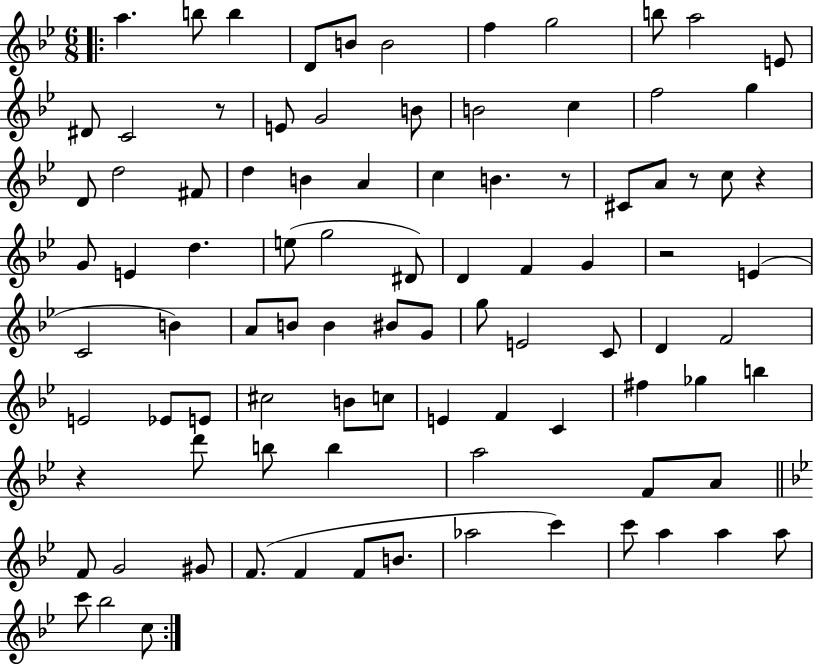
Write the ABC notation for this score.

X:1
T:
M:6/8
L:1/8
K:Bb
|: a3 =b =b2 | D =B =B4 | f2 g4 | =b a4 =E |
^D C4 z | =E G4 =B | =B4 c2 | f4 g2 |
D d4 ^F | d2 =B2 A2 | c2 =B3 z | ^C A z =c z2 |
G =E2 d3 | (=e g4 ^D) | D2 F2 G2 | z4 (=E2 |
C4 =B2) | A =B =B2 ^B G | g =E4 C | D2 F4 |
=E4 _E =E | ^c4 =B =c | =E2 F2 C2 | ^f2 _g2 =b2 |
z2 d' =b =b2 | a4 F A ||
K:Bb
F G4 ^G | (F3/2 F2 F =B3/2 | _a4 c'2) | c' a2 a2 a |
c' b4 c :|